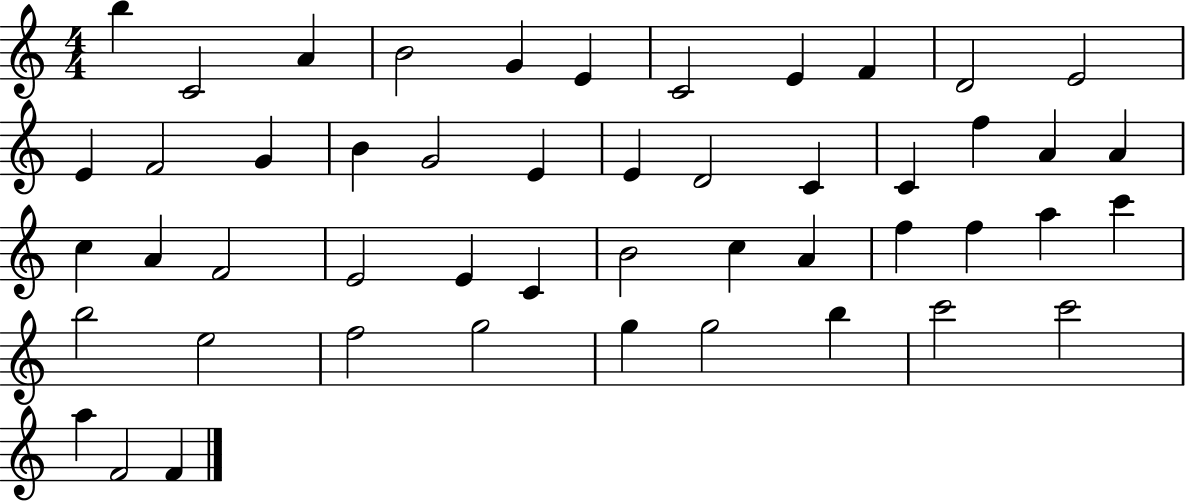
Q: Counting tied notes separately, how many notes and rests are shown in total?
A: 49